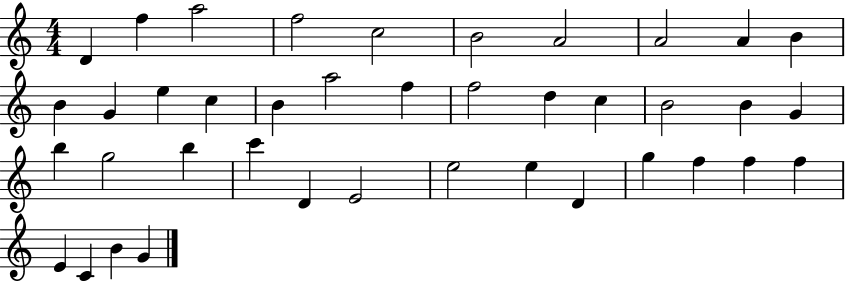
X:1
T:
M:4/4
L:1/8
K:C
D2 f2 a4 | f4 c4 | B4 A4 | A4 A2 B2 |
B2 G2 e2 c2 | B2 a4 f2 | f4 d2 c2 | B4 B2 G2 |
b2 g4 b2 | c'2 D2 E4 | e4 e2 D2 | g2 f2 f2 f2 |
E2 C2 B2 G2 |]